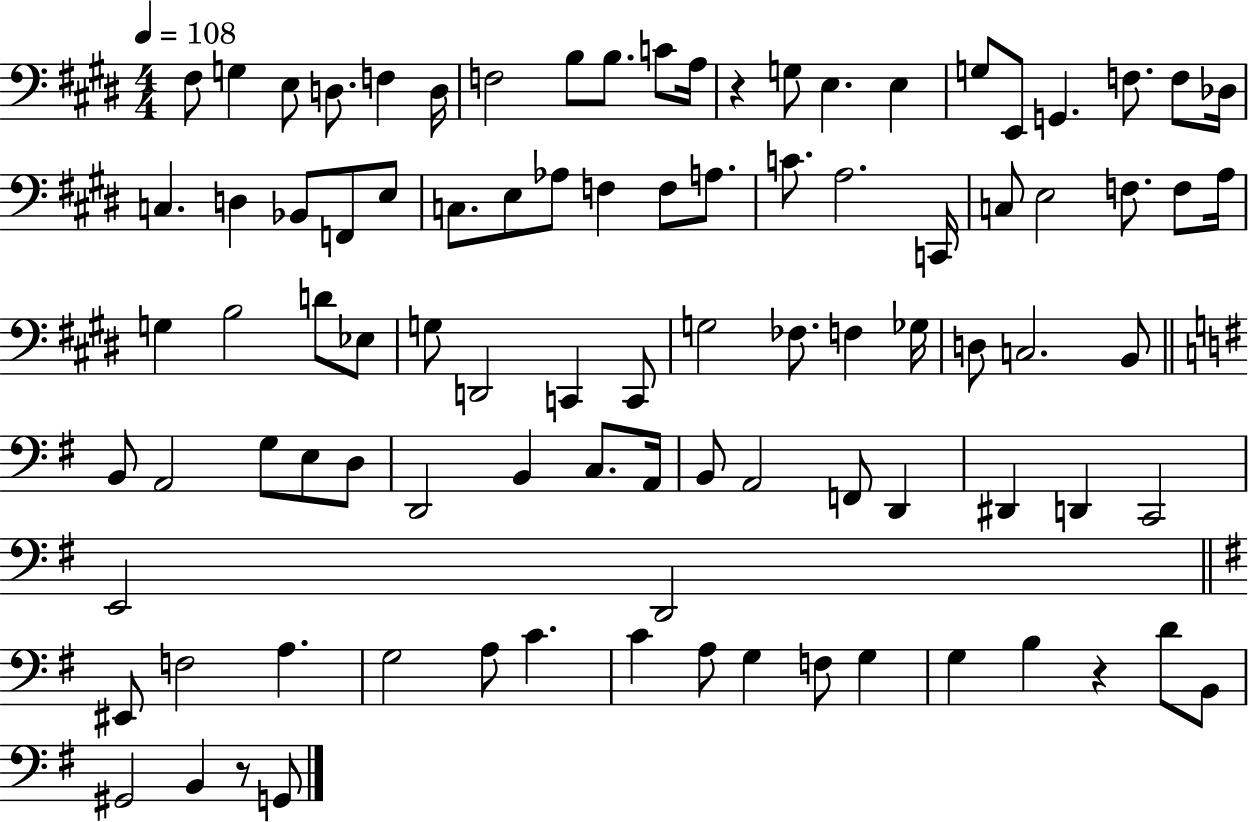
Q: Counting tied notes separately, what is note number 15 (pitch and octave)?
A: G3